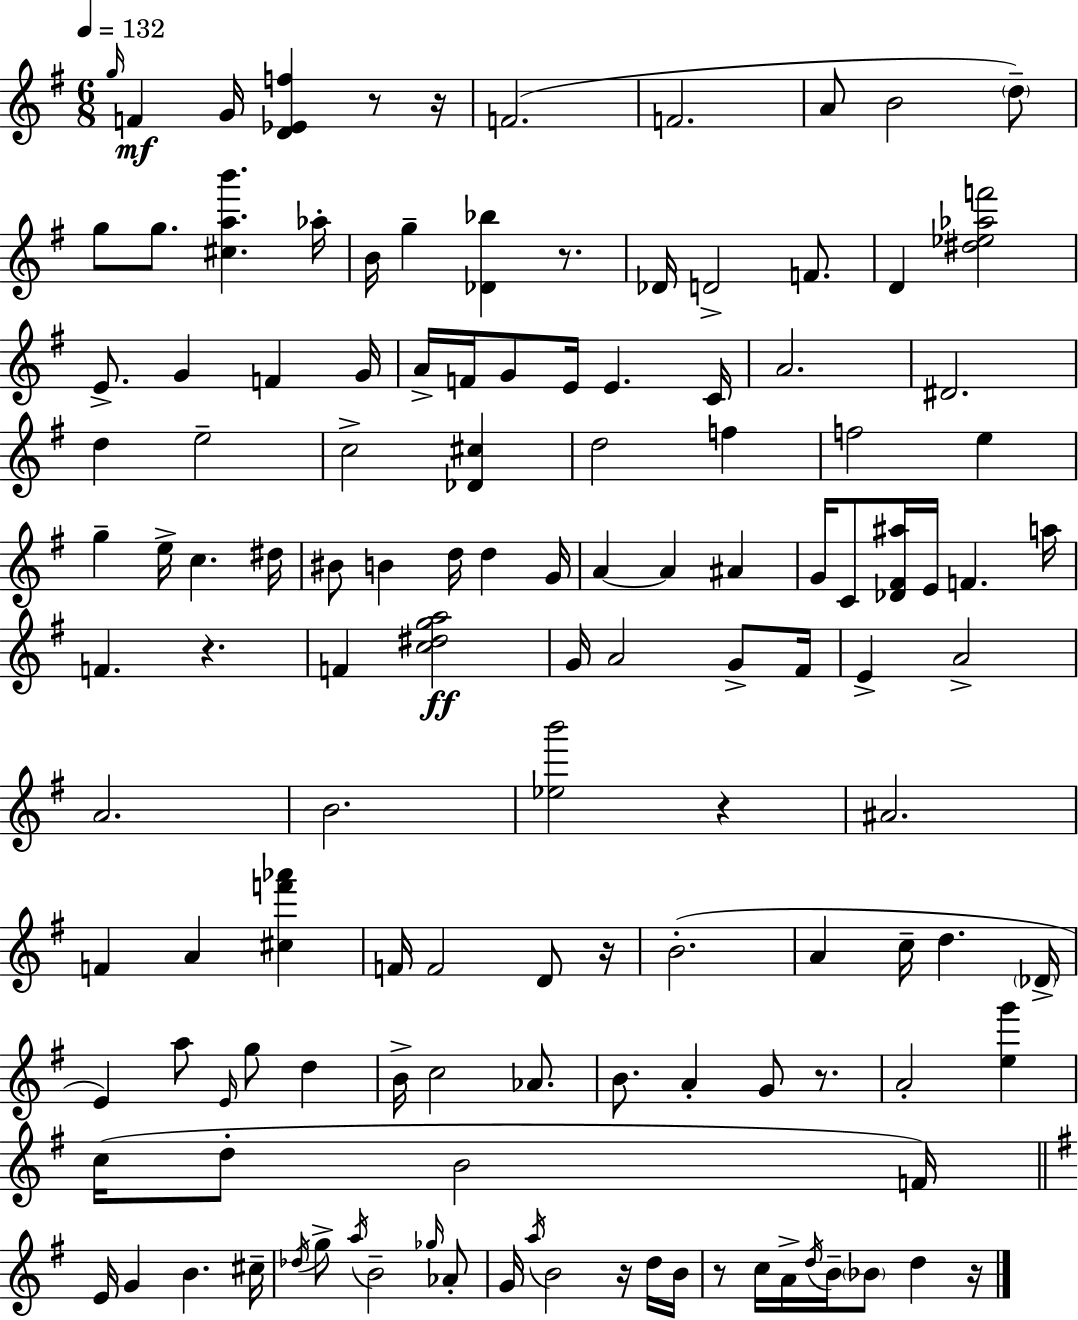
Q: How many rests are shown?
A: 10